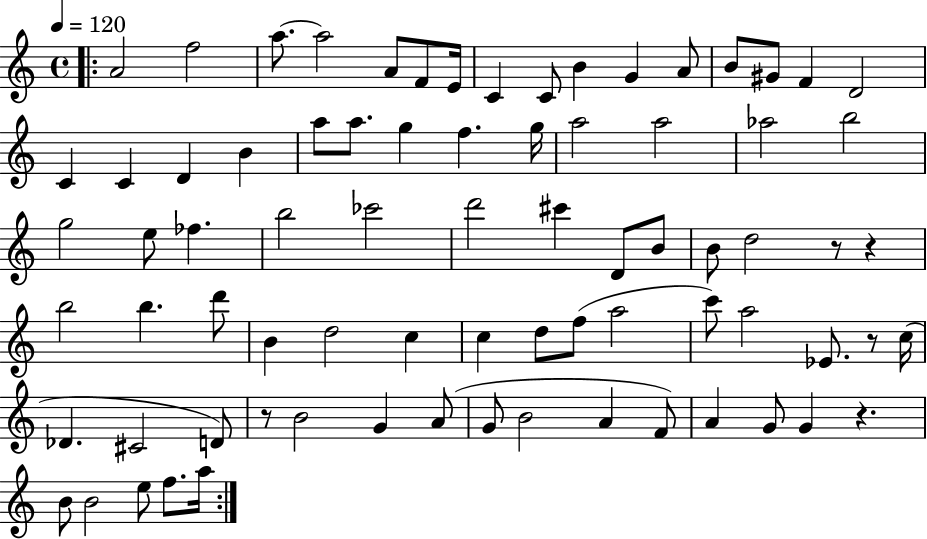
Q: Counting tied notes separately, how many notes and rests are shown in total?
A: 77